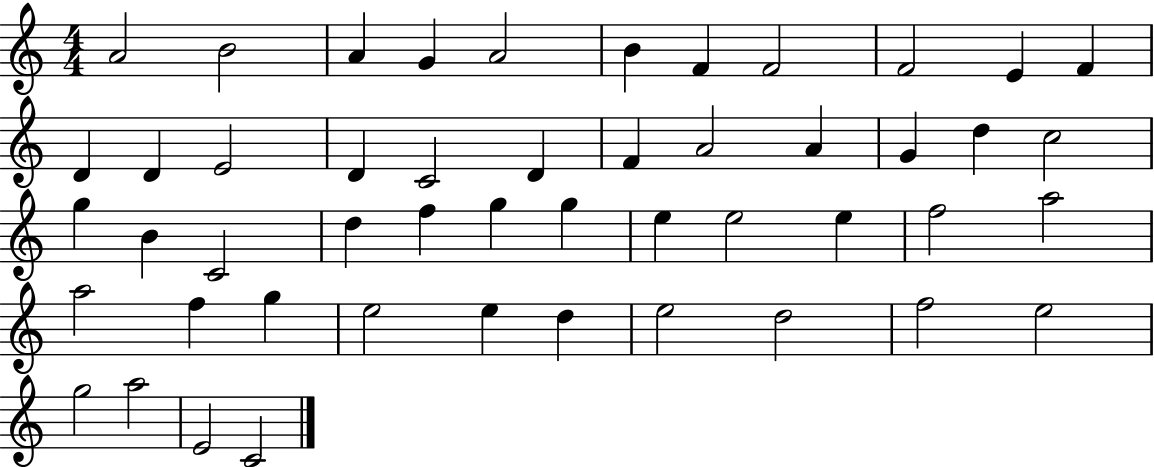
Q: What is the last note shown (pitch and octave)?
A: C4